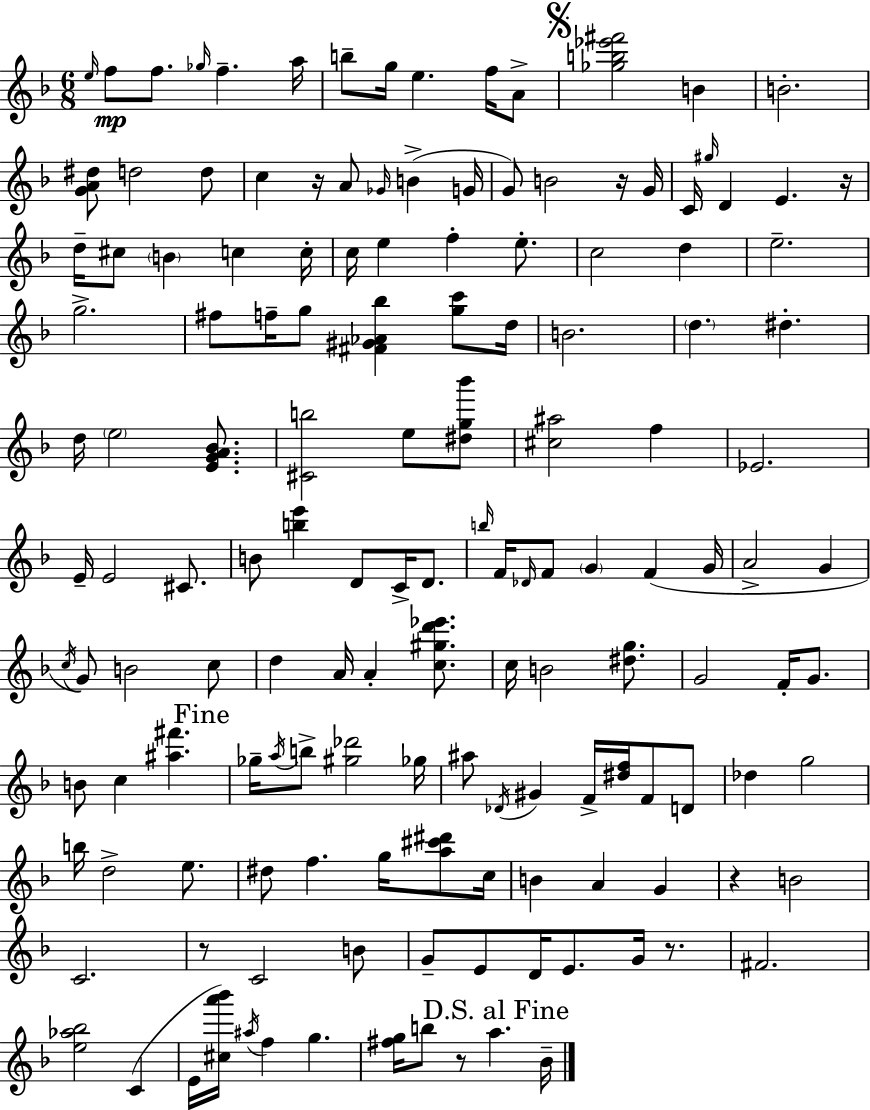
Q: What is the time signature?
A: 6/8